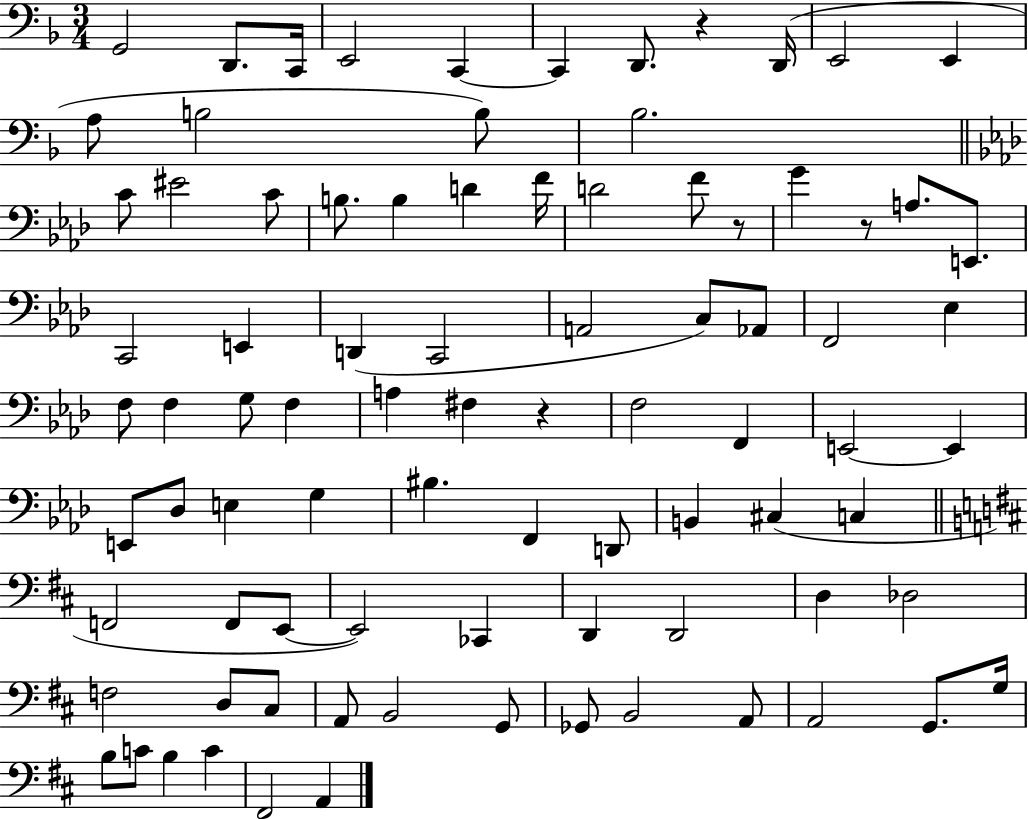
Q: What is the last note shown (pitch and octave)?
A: A2